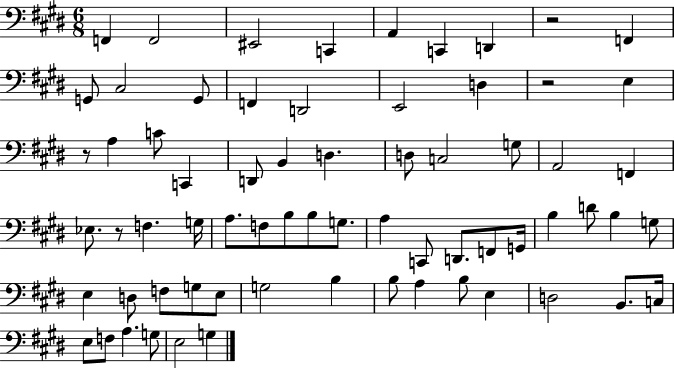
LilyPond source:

{
  \clef bass
  \numericTimeSignature
  \time 6/8
  \key e \major
  f,4 f,2 | eis,2 c,4 | a,4 c,4 d,4 | r2 f,4 | \break g,8 cis2 g,8 | f,4 d,2 | e,2 d4 | r2 e4 | \break r8 a4 c'8 c,4 | d,8 b,4 d4. | d8 c2 g8 | a,2 f,4 | \break ees8. r8 f4. g16 | a8. f8 b8 b8 g8. | a4 c,8 d,8. f,8 g,16 | b4 d'8 b4 g8 | \break e4 d8 f8 g8 e8 | g2 b4 | b8 a4 b8 e4 | d2 b,8. c16 | \break e8 f8 a4. g8 | e2 g4 | \bar "|."
}